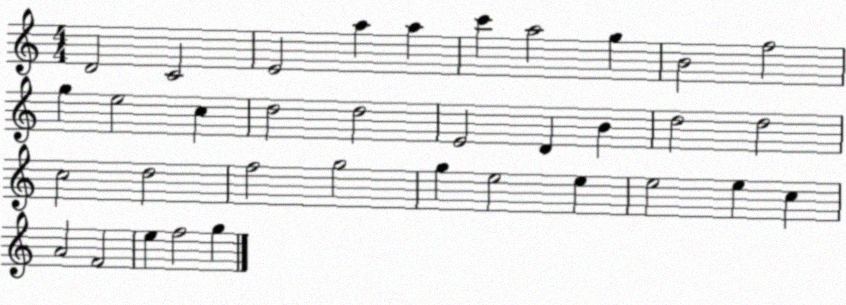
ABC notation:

X:1
T:
M:4/4
L:1/8
K:C
D4 C4 | E4 a2 a2 | c'2 a4 g2 | B4 f4 |
g2 e4 c2 | d4 d4 | E4 D2 B2 | d4 d4 |
c4 d4 | f4 g4 | g2 e4 e2 | e4 e2 c2 |
A4 F4 | e2 f4 g2 |]